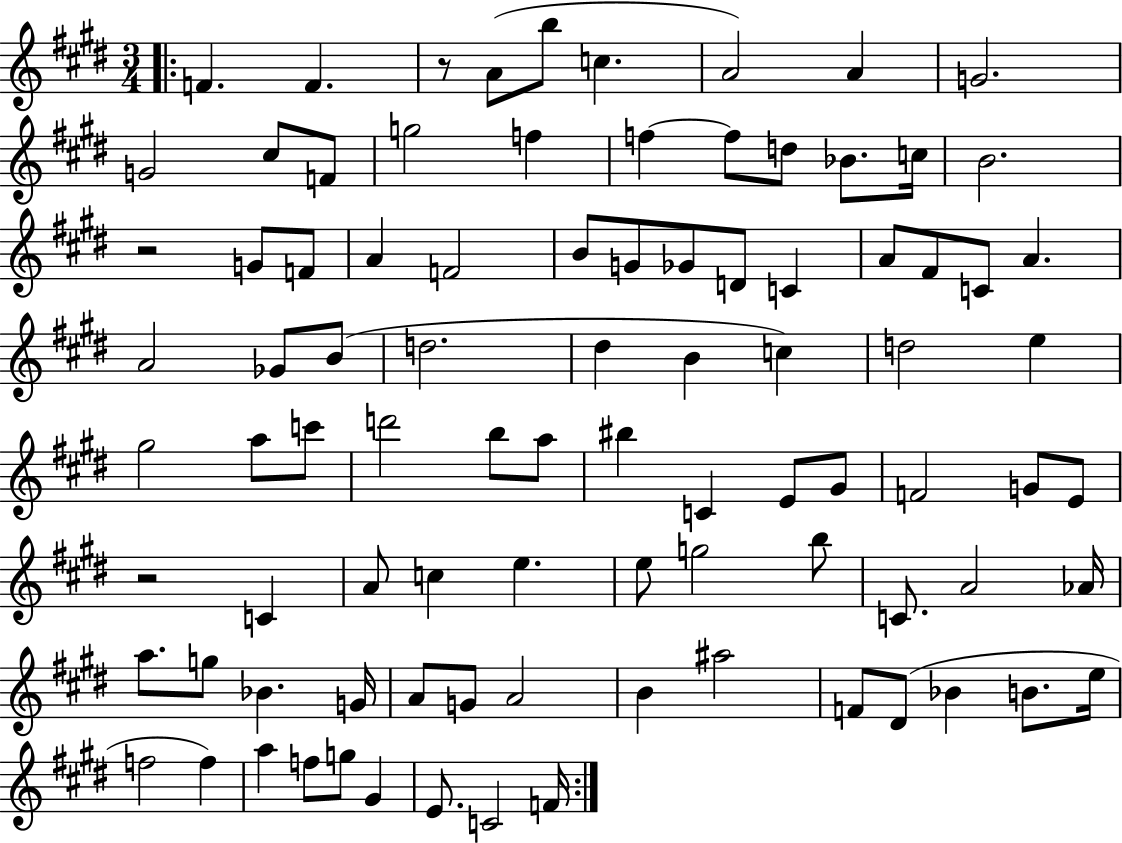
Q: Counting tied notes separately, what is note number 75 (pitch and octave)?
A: D#4